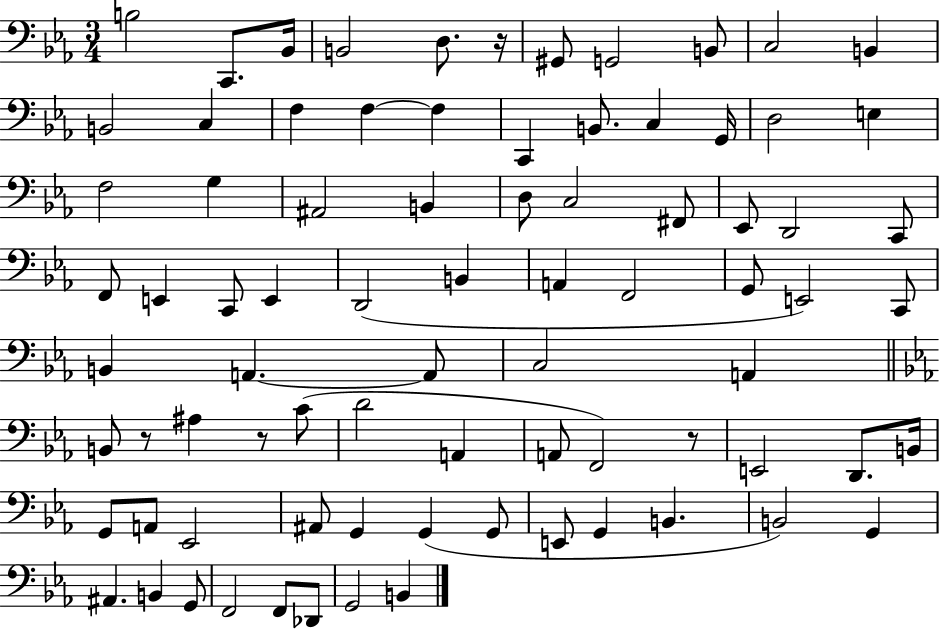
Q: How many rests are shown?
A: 4